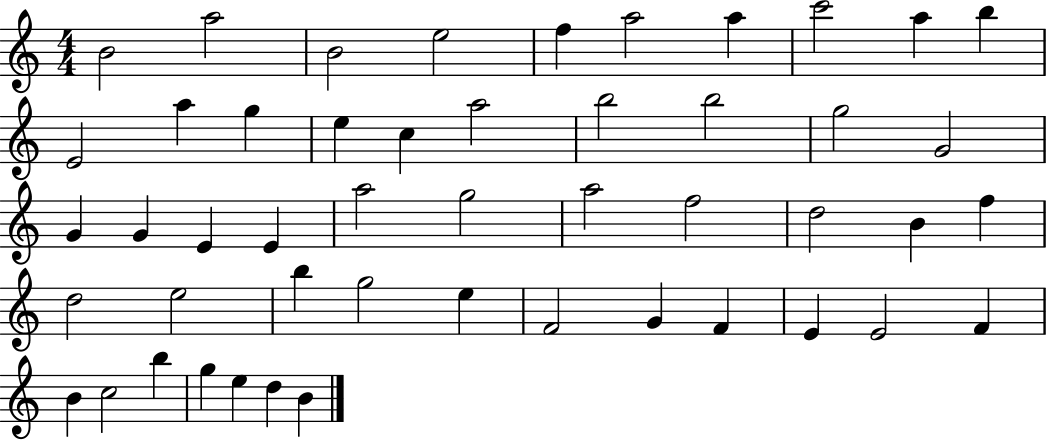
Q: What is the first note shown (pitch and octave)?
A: B4